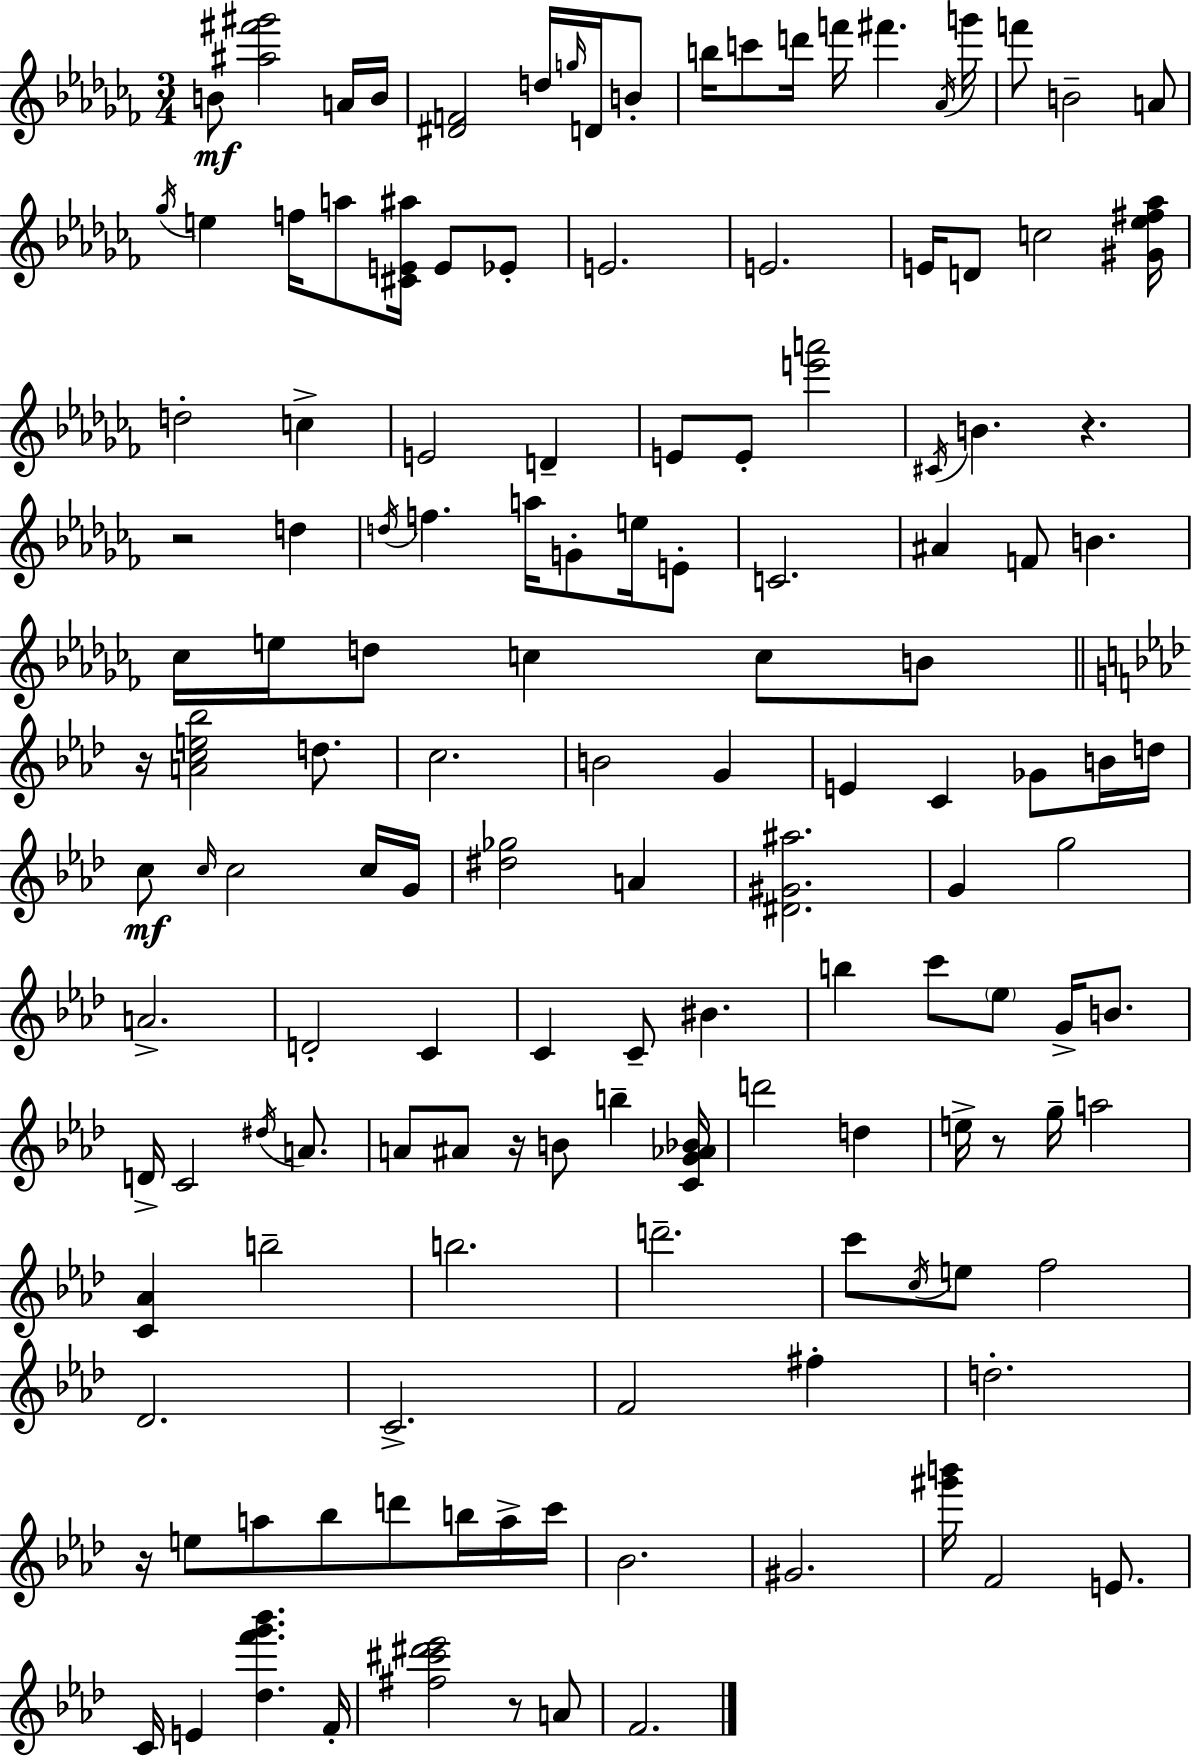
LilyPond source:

{
  \clef treble
  \numericTimeSignature
  \time 3/4
  \key aes \minor
  b'8\mf <ais'' fis''' gis'''>2 a'16 b'16 | <dis' f'>2 d''16 \grace { g''16 } d'16 b'8-. | b''16 c'''8 d'''16 f'''16 fis'''4. \acciaccatura { aes'16 } g'''16 | f'''8 b'2-- a'8 | \break \acciaccatura { ges''16 } e''4 f''16 a''8 <cis' e' ais''>16 e'8 ees'8-. | e'2. | e'2. | e'16 d'8 c''2 <gis' ees'' fis'' aes''>16 | \break d''2-. c''4-> | e'2 d'4-- | e'8 e'8-. <e''' a'''>2 | \acciaccatura { cis'16 } b'4. r4. | \break r2 d''4 | \acciaccatura { d''16 } f''4. a''16 g'8-. e''16 e'8-. | c'2. | ais'4 f'8 b'4. | \break ces''16 e''16 d''8 c''4 c''8 b'8 | \bar "||" \break \key aes \major r16 <a' c'' e'' bes''>2 d''8. | c''2. | b'2 g'4 | e'4 c'4 ges'8 b'16 d''16 | \break c''8\mf \grace { c''16 } c''2 c''16 g'16 | <dis'' ges''>2 a'4 | <dis' gis' ais''>2. | g'4 g''2 | \break a'2.-> | d'2-. c'4 | c'4 c'8-- bis'4. | b''4 c'''8 \parenthesize ees''8 g'16-> b'8. | \break d'16-> c'2 \acciaccatura { dis''16 } a'8. | a'8 ais'8 r16 b'8 b''4-- <c' g' aes' bes'>16 | d'''2 d''4 | e''16-> r8 g''16-- a''2 | \break <c' aes'>4 b''2-- | b''2. | d'''2.-- | c'''8 \acciaccatura { c''16 } e''8 f''2 | \break des'2. | c'2.-> | f'2 fis''4-. | d''2.-. | \break r16 e''8 a''8 bes''8 d'''8 b''16 a''16-> c'''16 | bes'2. | gis'2. | <gis''' b'''>16 f'2 e'8. | \break c'16 e'4 <des'' f''' g''' bes'''>4. f'16-. | <fis'' cis''' dis''' ees'''>2 r8 a'8 | f'2. | \bar "|."
}